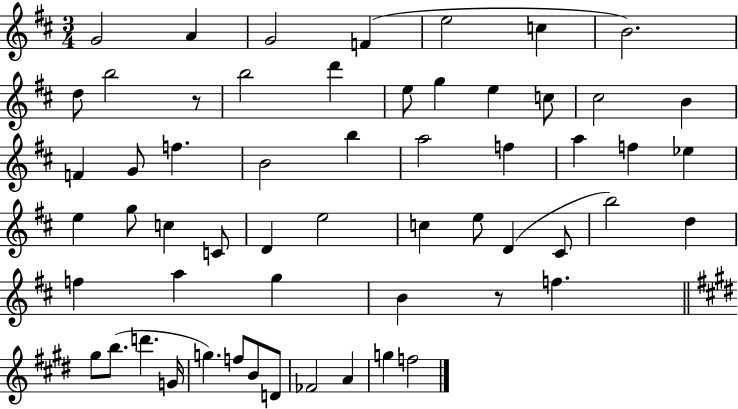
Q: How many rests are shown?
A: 2